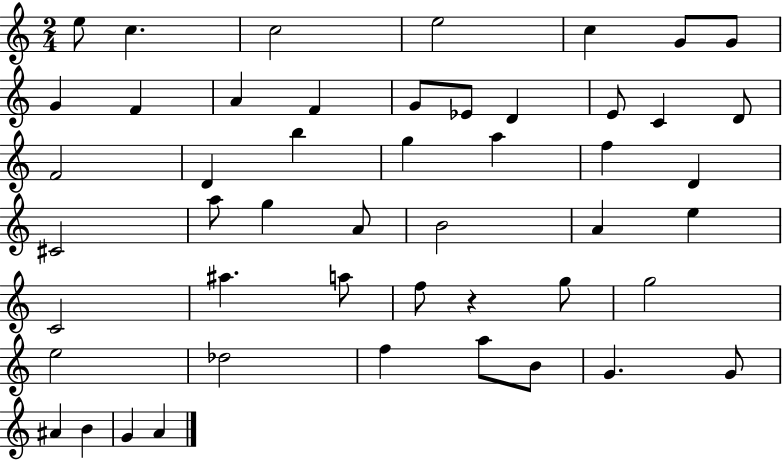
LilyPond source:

{
  \clef treble
  \numericTimeSignature
  \time 2/4
  \key c \major
  e''8 c''4. | c''2 | e''2 | c''4 g'8 g'8 | \break g'4 f'4 | a'4 f'4 | g'8 ees'8 d'4 | e'8 c'4 d'8 | \break f'2 | d'4 b''4 | g''4 a''4 | f''4 d'4 | \break cis'2 | a''8 g''4 a'8 | b'2 | a'4 e''4 | \break c'2 | ais''4. a''8 | f''8 r4 g''8 | g''2 | \break e''2 | des''2 | f''4 a''8 b'8 | g'4. g'8 | \break ais'4 b'4 | g'4 a'4 | \bar "|."
}